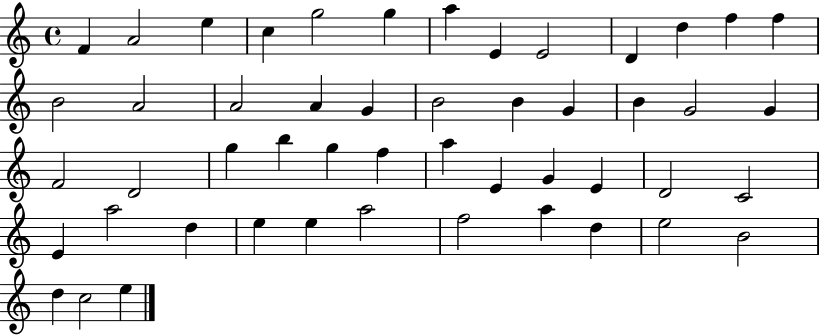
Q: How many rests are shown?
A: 0